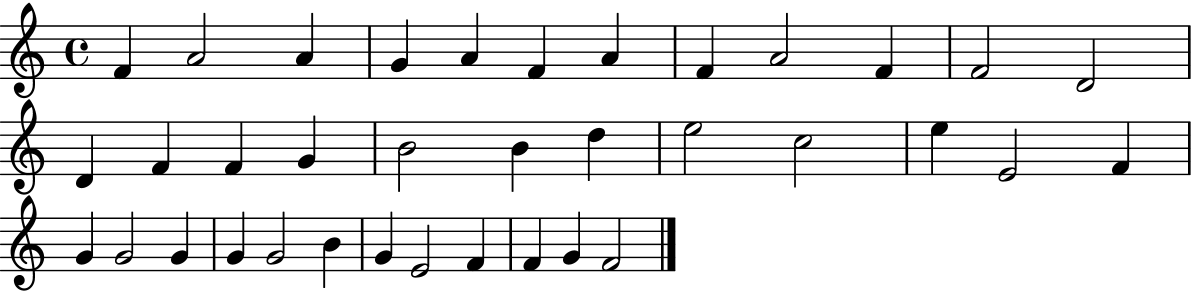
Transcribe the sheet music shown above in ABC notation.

X:1
T:
M:C
L:1/8
K:C
F2 A4 A2 | G2 A2 F2 A2 | F2 A4 F2 | F4 D4 |
D2 F2 F2 G2 | B4 B2 d2 | e4 c4 | e2 E4 F2 |
G2 G4 G2 | G2 G4 B2 | G2 E4 F2 | F2 G2 F4 |]